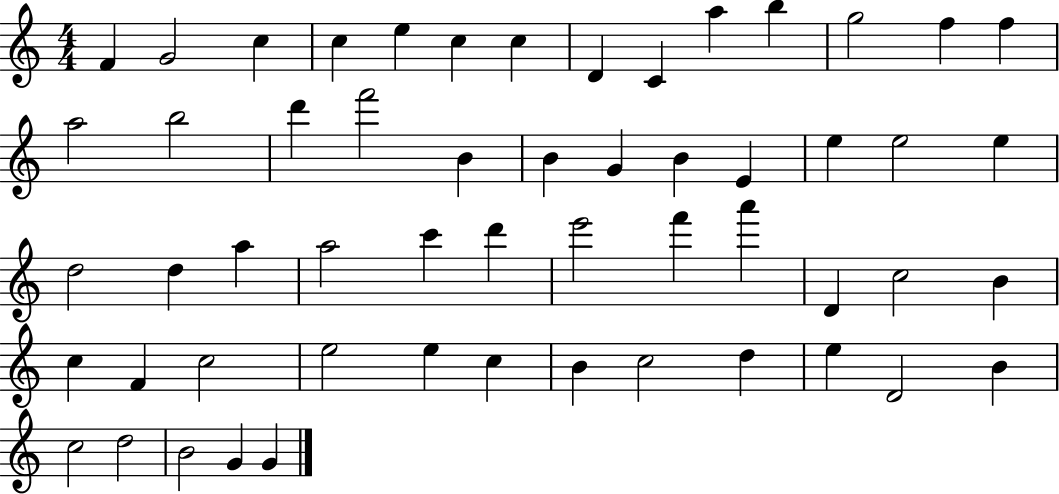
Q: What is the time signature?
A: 4/4